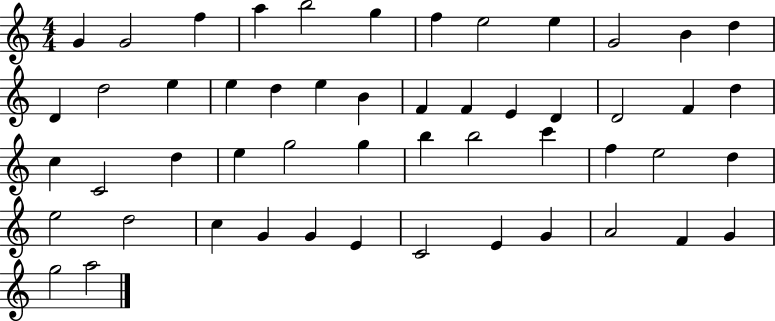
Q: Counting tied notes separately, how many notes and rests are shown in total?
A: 52